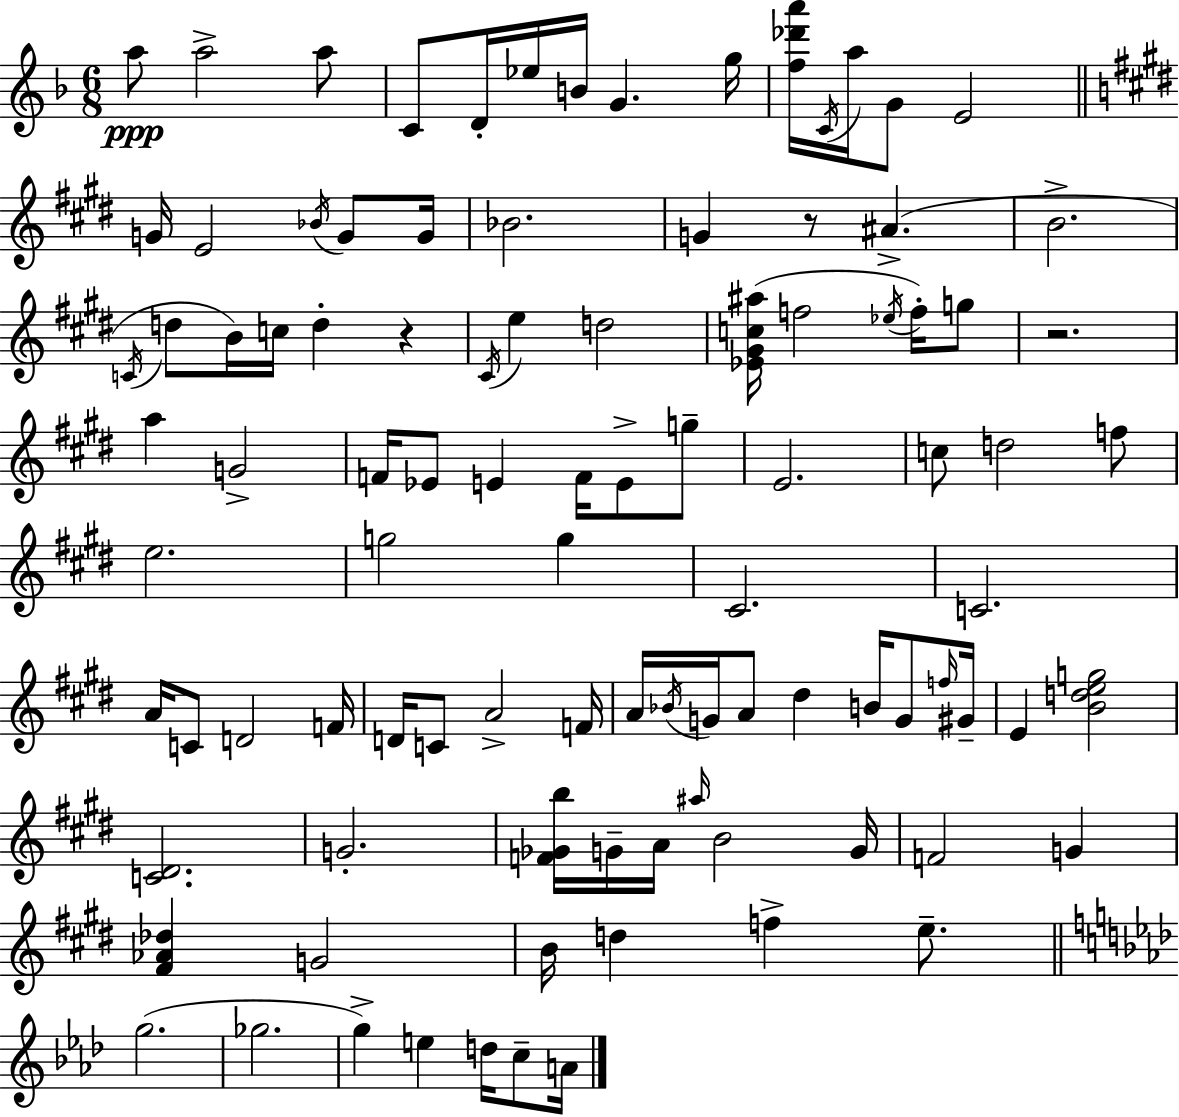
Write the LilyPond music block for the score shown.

{
  \clef treble
  \numericTimeSignature
  \time 6/8
  \key f \major
  a''8\ppp a''2-> a''8 | c'8 d'16-. ees''16 b'16 g'4. g''16 | <f'' des''' a'''>16 \acciaccatura { c'16 } a''16 g'8 e'2 | \bar "||" \break \key e \major g'16 e'2 \acciaccatura { bes'16 } g'8 g'16 | bes'2. | g'4 r8 ais'4.->( | b'2.-> | \break \acciaccatura { c'16 } d''8 b'16) c''16 d''4-. r4 | \acciaccatura { cis'16 } e''4 d''2 | <ees' gis' c'' ais''>16( f''2 \acciaccatura { ees''16 } f''16-.) g''8 | r2. | \break a''4 g'2-> | f'16 ees'8 e'4 f'16 e'8-> g''8-- | e'2. | c''8 d''2 f''8 | \break e''2. | g''2 g''4 | cis'2. | c'2. | \break a'16 c'8 d'2 f'16 | d'16 c'8 a'2-> f'16 | a'16 \acciaccatura { bes'16 } g'16 a'8 dis''4 b'16 g'8 \grace { f''16 } gis'16-- | e'4 <b' d'' e'' g''>2 | \break <c' dis'>2. | g'2.-. | <f' ges' b''>16 g'16-- a'16 \grace { ais''16 } b'2 g'16 | f'2 g'4 | \break <fis' aes' des''>4 g'2 | b'16 d''4 f''4-> e''8.-- | \bar "||" \break \key aes \major g''2.( | ges''2. | g''4->) e''4 d''16 c''8-- a'16 | \bar "|."
}